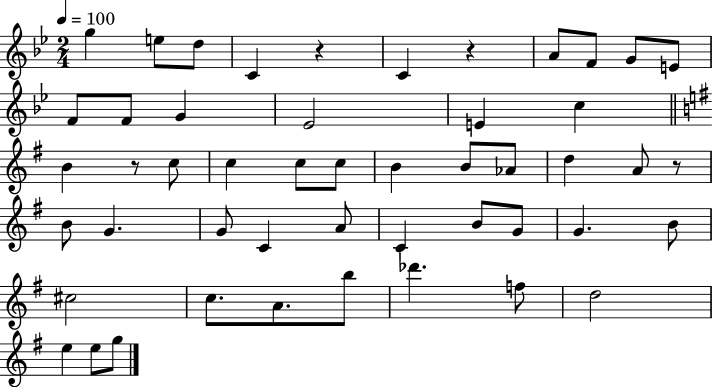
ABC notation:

X:1
T:
M:2/4
L:1/8
Q:1/4=100
K:Bb
g2 =e d | C2 z2 | C2 z2 | A F G =E |
F F G2 | E4 | =E2 c2 ||
K:G
B2 z c | c2 c c | B2 B _A | d2 A z |
B G3 | G C2 A | C2 B G | G3 B |
^c4 | c3/2 A3/2 b | _d'3 =f | d4 |
e2 e g |]